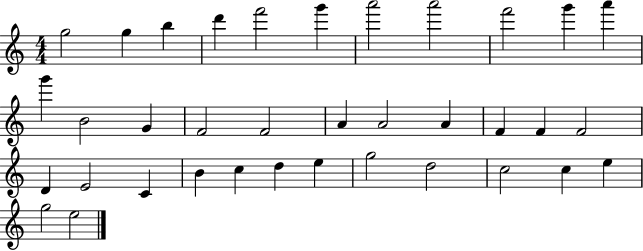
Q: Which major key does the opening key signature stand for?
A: C major